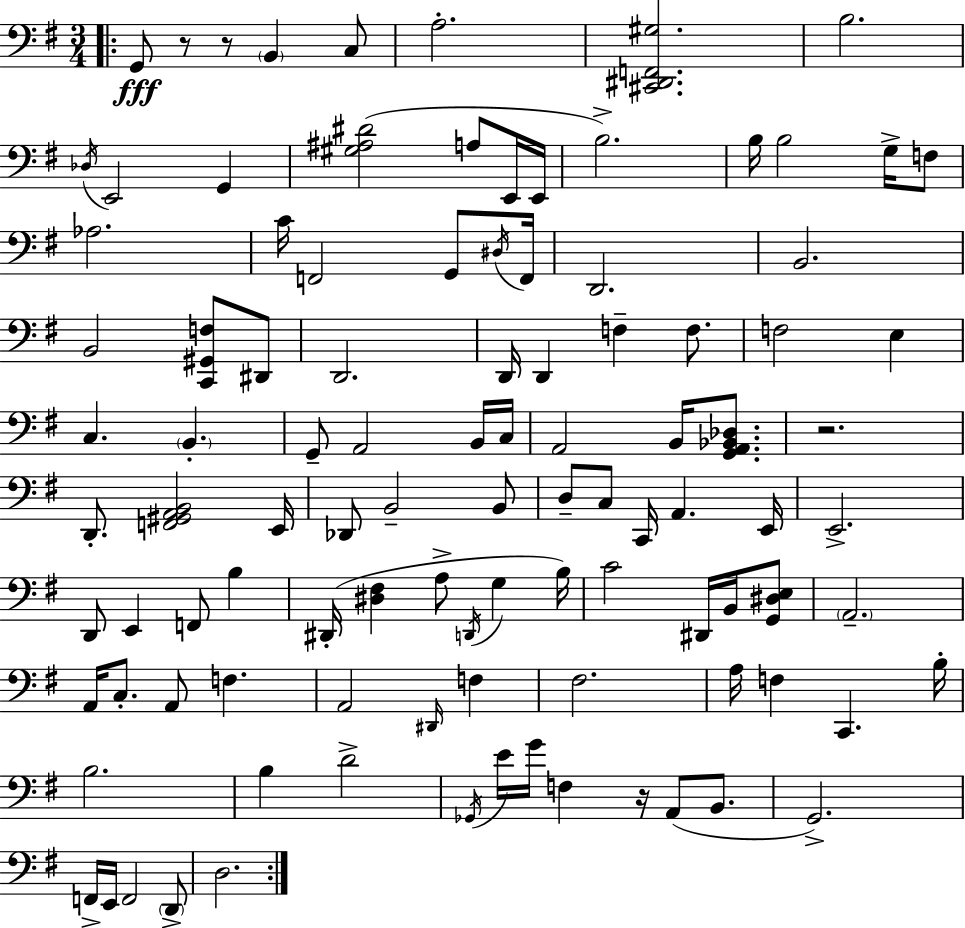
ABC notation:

X:1
T:
M:3/4
L:1/8
K:G clef=bass
|: !fff!G,, z z B,,2 C, | .A,6 | [^C,,^D,,=F,,^G,]6 | B,6 |
{/_D,/2} E,,4 G,,2 | ([^G,^A,^D]4 =A, E,,/2 E,,/2 | !accent!B,6) | B,/2 B,4 !accent!G,/2 =F, |
_A,6 | C/2 =F,,4 G,, {/^D,/2} =F,,/2 | D,,6 | B,,6 |
B,,4 [C,,^G,,=F,] ^D,, | D,,6 | D,,/2 D,,2 !tenuto!=F,2 =F,3/2 | =F,4 E,2 |
C,3 .B,,3 | !tenuto!G,, A,,4 B,,/2 C,/2 | A,,4 B,,/2 [G,,A,,_B,,_D,]3/2 | z6 |
.D,,3/2 [=F,,^G,,A,,B,,]4 E,,/2 | _D,, !tenuto!B,,4 B,, | !tenuto!D, C, C,,/2 A,,3 E,,/2 | !accent!E,,6 |
D,, E,,2 =F,, B,2 | (.^D,,/2 [^D,F,]2 !accent!A, {/=D,,/2} G,2 B,/2) | C4 ^D,,/2 B,,/2 [G,,^D,E,] | !tenuto!A,,6 |
A,,/2 .C,3/2 A,, =F,3 | A,,4 {^D,,/2} =F,2 | F,6 | A,/2 =F,2 C,,3 .B,/2 |
B,6 | B,2 !accent!D4 | {/_G,,/2} E/2 =G/2 =F,2 z/2 (A,, B,,3/2 | !accent!G,,6) |
!accent!=F,,/2 E,,/2 =F,,4 !accent!D,, | D,6 :|